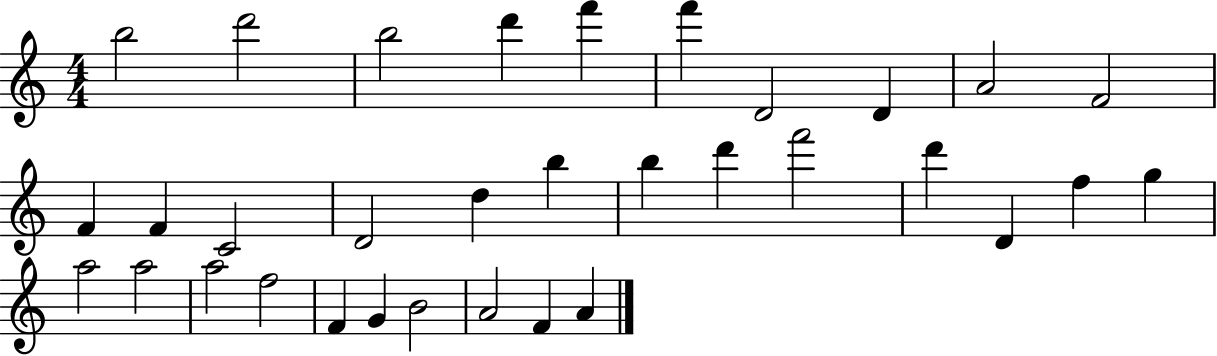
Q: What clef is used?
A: treble